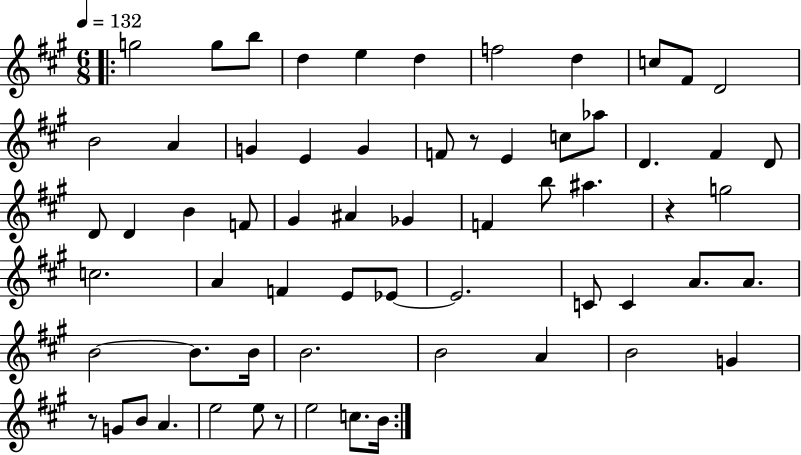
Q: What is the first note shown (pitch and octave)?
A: G5